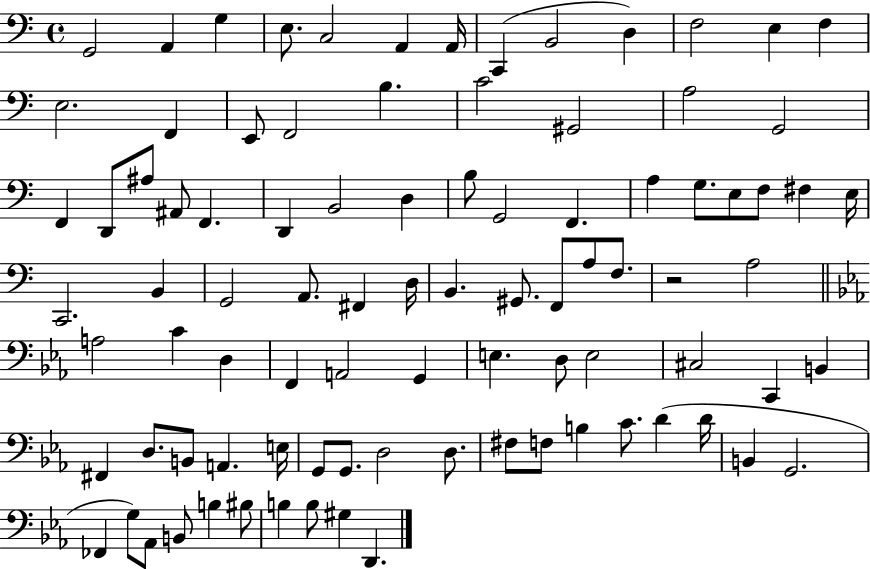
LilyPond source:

{
  \clef bass
  \time 4/4
  \defaultTimeSignature
  \key c \major
  g,2 a,4 g4 | e8. c2 a,4 a,16 | c,4( b,2 d4) | f2 e4 f4 | \break e2. f,4 | e,8 f,2 b4. | c'2 gis,2 | a2 g,2 | \break f,4 d,8 ais8 ais,8 f,4. | d,4 b,2 d4 | b8 g,2 f,4. | a4 g8. e8 f8 fis4 e16 | \break c,2. b,4 | g,2 a,8. fis,4 d16 | b,4. gis,8. f,8 a8 f8. | r2 a2 | \break \bar "||" \break \key c \minor a2 c'4 d4 | f,4 a,2 g,4 | e4. d8 e2 | cis2 c,4 b,4 | \break fis,4 d8. b,8 a,4. e16 | g,8 g,8. d2 d8. | fis8 f8 b4 c'8. d'4( d'16 | b,4 g,2. | \break fes,4 g8) aes,8 b,8 b4 bis8 | b4 b8 gis4 d,4. | \bar "|."
}